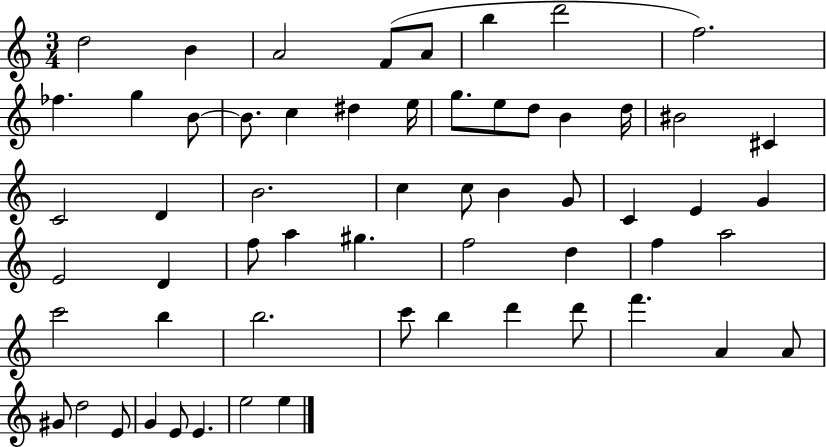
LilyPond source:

{
  \clef treble
  \numericTimeSignature
  \time 3/4
  \key c \major
  d''2 b'4 | a'2 f'8( a'8 | b''4 d'''2 | f''2.) | \break fes''4. g''4 b'8~ | b'8. c''4 dis''4 e''16 | g''8. e''8 d''8 b'4 d''16 | bis'2 cis'4 | \break c'2 d'4 | b'2. | c''4 c''8 b'4 g'8 | c'4 e'4 g'4 | \break e'2 d'4 | f''8 a''4 gis''4. | f''2 d''4 | f''4 a''2 | \break c'''2 b''4 | b''2. | c'''8 b''4 d'''4 d'''8 | f'''4. a'4 a'8 | \break gis'8 d''2 e'8 | g'4 e'8 e'4. | e''2 e''4 | \bar "|."
}